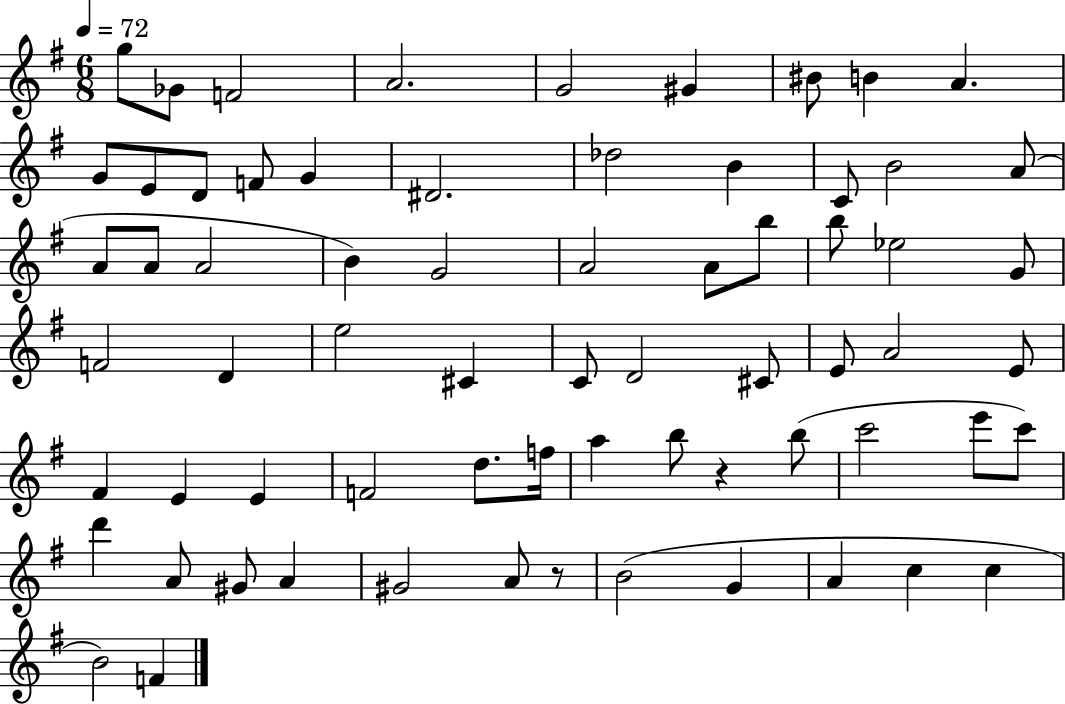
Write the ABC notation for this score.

X:1
T:
M:6/8
L:1/8
Q:1/4=72
K:G
g _G =F4 | A6 | G4 ^G2 | ^B =B2 A3 |
G E D =F G2 | ^D6 | _d4 B2 | C B4 (A |
A A A4 | B2) G4 | A4 A b | b _e4 G |
=F4 D2 | e4 ^C2 | C D4 ^C | E A4 E |
F2 E2 E2 | =F4 d3/2 =f/2 | a2 b z2 (b | c'4 e' c') |
d'2 A ^G A2 | ^G4 A z | (B4 G2 | A2 c2 c2 |
B4) =F2 |]